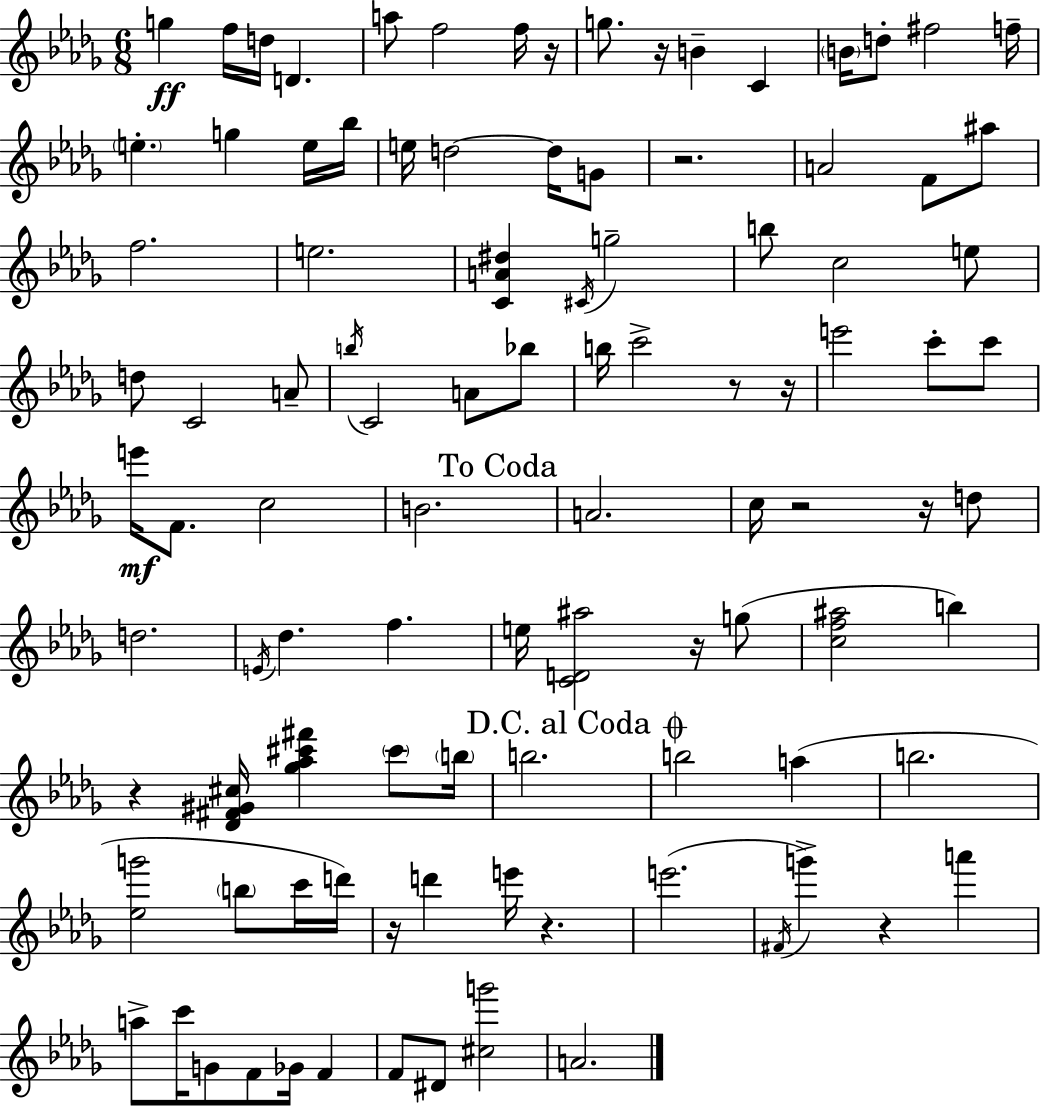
{
  \clef treble
  \numericTimeSignature
  \time 6/8
  \key bes \minor
  g''4\ff f''16 d''16 d'4. | a''8 f''2 f''16 r16 | g''8. r16 b'4-- c'4 | \parenthesize b'16 d''8-. fis''2 f''16-- | \break \parenthesize e''4.-. g''4 e''16 bes''16 | e''16 d''2~ d''16 g'8 | r2. | a'2 f'8 ais''8 | \break f''2. | e''2. | <c' a' dis''>4 \acciaccatura { cis'16 } g''2-- | b''8 c''2 e''8 | \break d''8 c'2 a'8-- | \acciaccatura { b''16 } c'2 a'8 bes''8 | b''16 c'''2-> r8 r16 | e'''2 c'''8-. c'''8 | \break e'''16\mf f'8. c''2 | b'2. | \once \override Score.RehearsalMark.break-visibility = #begin-of-line-invisible \once \override Score.RehearsalMark.self-alignment-X = #RIGHT \mark "To Coda" a'2. | c''16 r2 r16 d''8 | \break d''2. | \acciaccatura { e'16 } des''4. f''4. | e''16 <c' d' ais''>2 r16 g''8( | <c'' f'' ais''>2 b''4) | \break r4 <des' fis' gis' cis''>16 <ges'' aes'' cis''' fis'''>4 \parenthesize cis'''8 \parenthesize b''16 | b''2. | \once \override Score.RehearsalMark.break-visibility = #begin-of-line-invisible \once \override Score.RehearsalMark.self-alignment-X = #RIGHT \mark "D.C. al Coda" <>^\markup { \musicglyph "scripts.coda" } b''2 a''4( | b''2. | \break <ees'' g'''>2 \parenthesize b''8 c'''16 d'''16) | r16 d'''4 e'''16 r4. | e'''2.( | \acciaccatura { fis'16 } g'''4->) r4 a'''4 | \break a''8-> c'''16 g'8 f'8 ges'16 f'4 | f'8 dis'8 <cis'' g'''>2 | a'2. | \bar "|."
}